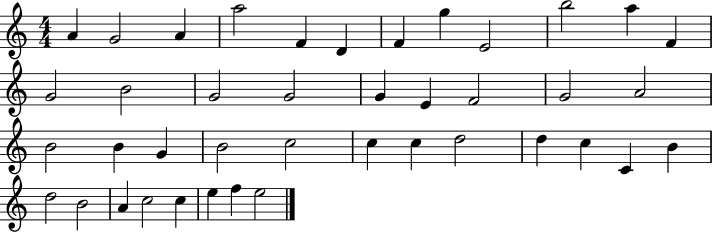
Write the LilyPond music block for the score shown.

{
  \clef treble
  \numericTimeSignature
  \time 4/4
  \key c \major
  a'4 g'2 a'4 | a''2 f'4 d'4 | f'4 g''4 e'2 | b''2 a''4 f'4 | \break g'2 b'2 | g'2 g'2 | g'4 e'4 f'2 | g'2 a'2 | \break b'2 b'4 g'4 | b'2 c''2 | c''4 c''4 d''2 | d''4 c''4 c'4 b'4 | \break d''2 b'2 | a'4 c''2 c''4 | e''4 f''4 e''2 | \bar "|."
}